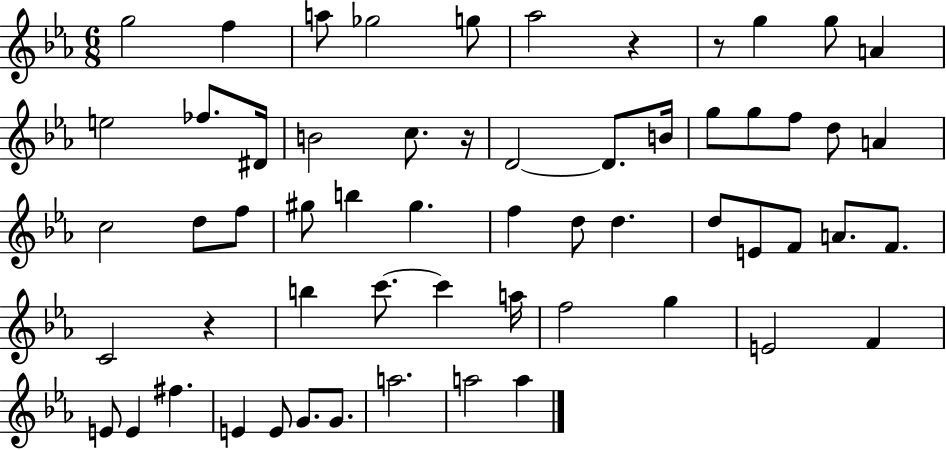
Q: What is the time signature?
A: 6/8